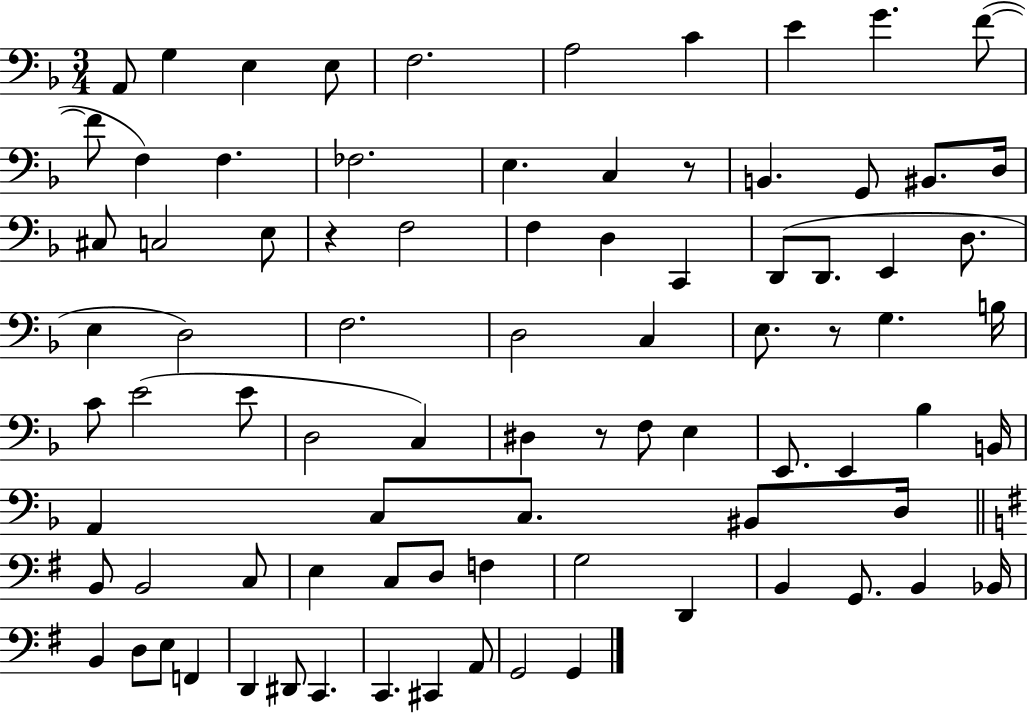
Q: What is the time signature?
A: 3/4